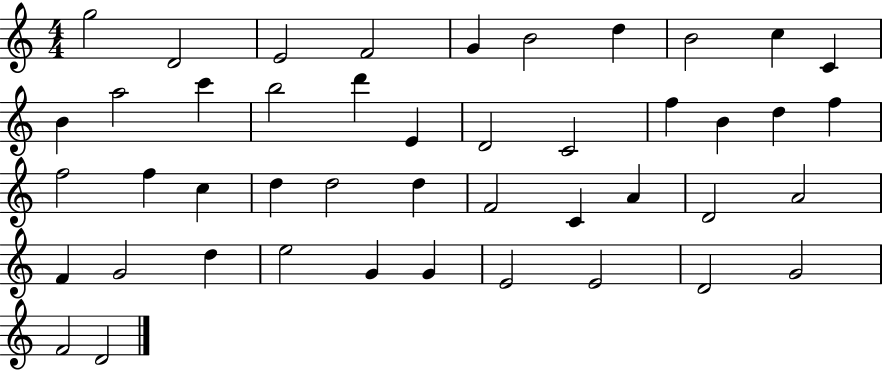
X:1
T:
M:4/4
L:1/8
K:C
g4 D4 | E4 F4 | G2 B4 d2 | B4 c2 C2 |
B2 a4 c'2 | b4 d'2 E2 | D4 C4 | f2 B2 d2 f2 |
f4 f2 c2 | d2 d4 d2 | F4 C2 A2 | D4 A4 |
F2 G4 d2 | e4 G2 G2 | E4 E4 | D4 G4 |
F4 D4 |]